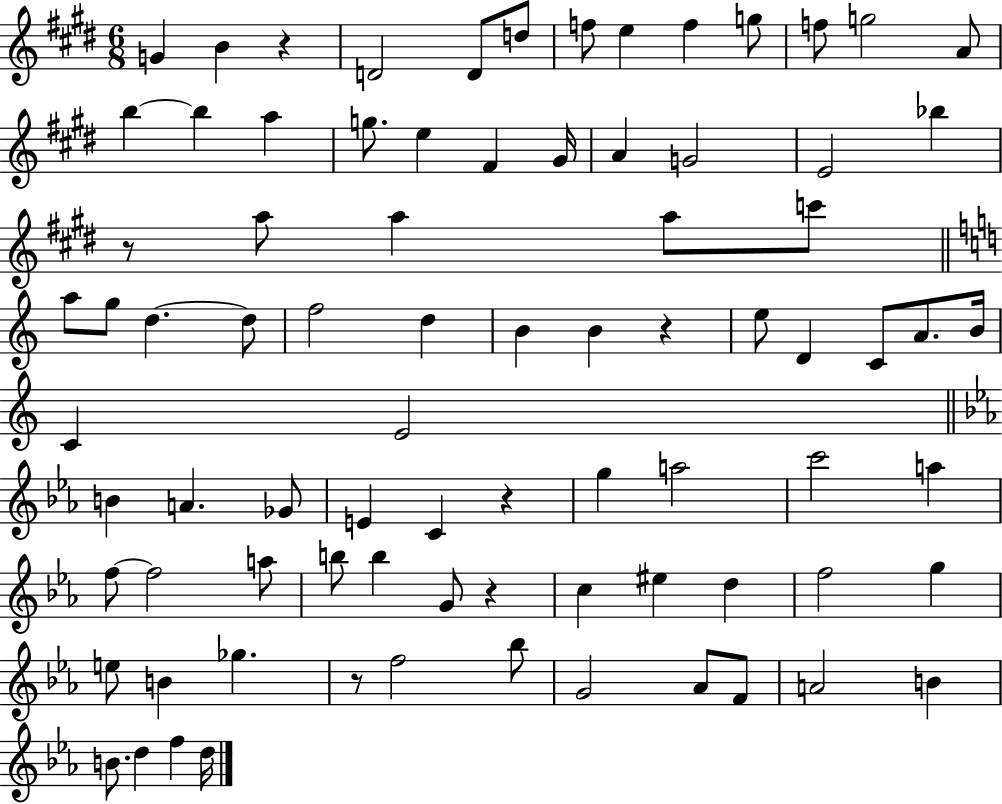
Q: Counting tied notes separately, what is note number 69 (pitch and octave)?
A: Ab4